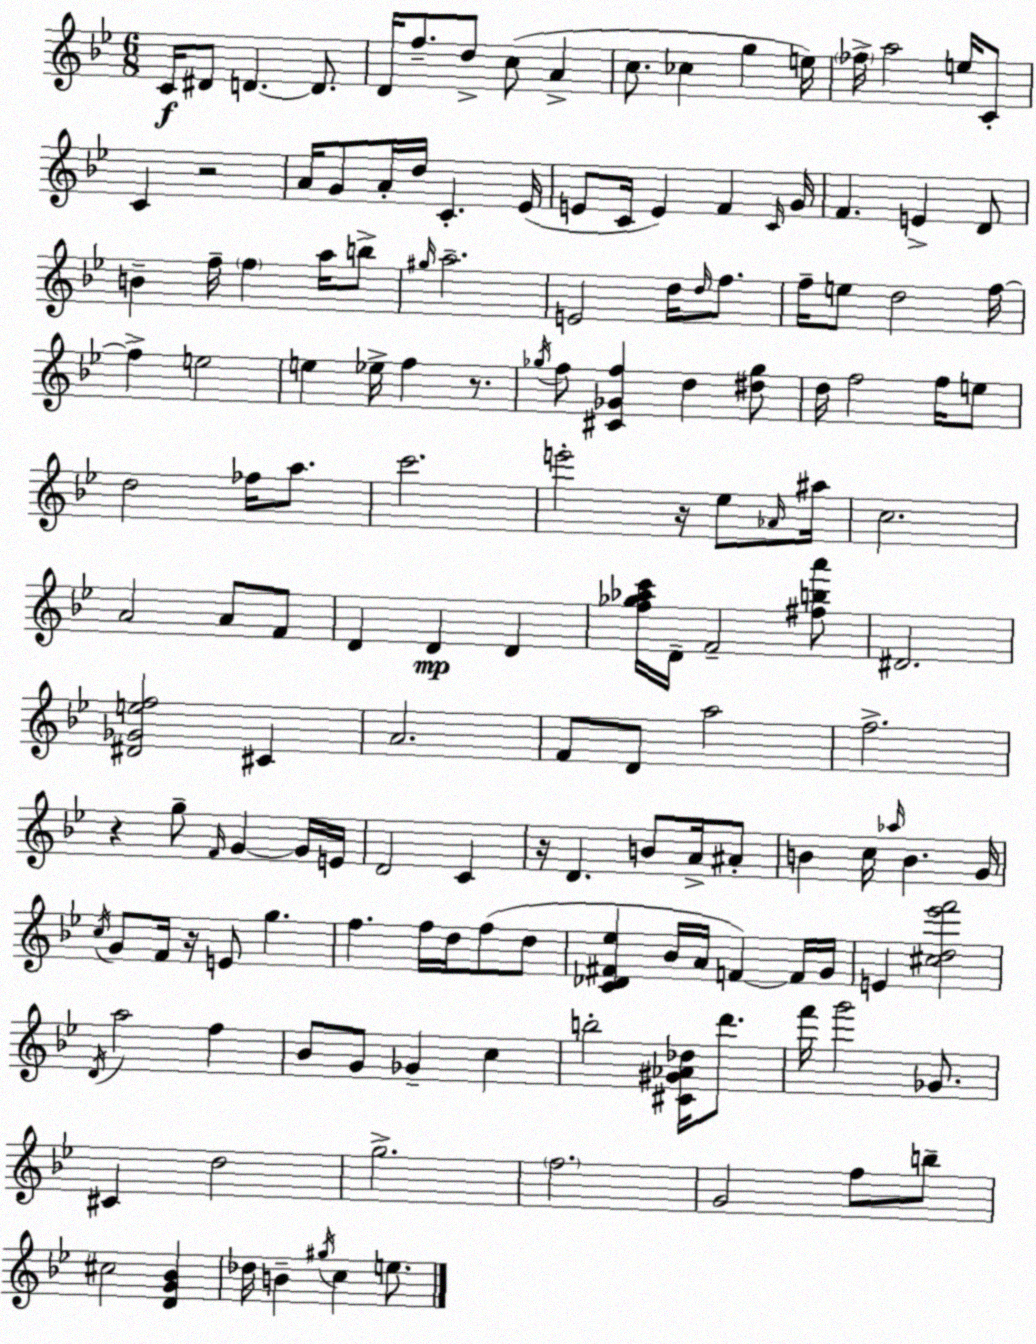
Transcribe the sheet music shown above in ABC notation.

X:1
T:
M:6/8
L:1/8
K:Gm
!f!C/2 ^D =D3- =D3/2 | D/2 !tenuto!f3/2 !accent!d (c !accent!A2 | c3/2 _c2 g2 =e/2) | !accent!_f/2 a4 =e/2 .C |
C2 z4 | A/2 G .A/2 d/2 .C3 (E/2 | =E C/2 =E2) F2 {C/2} G/2 | F3 !accent!=E2 D |
!tenuto!=B2 !tenuto!f/2 f2 a/2 !accent!=b | {^g/2} !tenuto!a6 | =E4 d/2 {d/2} f3/2 | !tenuto!f/2 =e d4 f/2- |
!accent!f2 =e4 | =e2 !accent!_e/2 f2 z3/2 | {/_g/2} f [^C_Gf]2 d2 [^d_g] | d/2 f4 f/2 =e |
d4 _f/2 a3/2 | c'6 | .=e'4 z/2 _e {_A/2} ^a/2 | c6 |
A4 A F | D2 !mp!D2 D2 | [f_g_ac']/2 !tenuto!D/2 !tenuto!F4 [^f=b=a'] | ^D6 |
[^D_G=ef]4 ^C2 | A6 | F D a4 | !accent!f6 |
z2 !tenuto!g {F/2} G2- G/2 =E/2 | D4 C2 | z/2 D3 =B !accent!A/2 .^A | =B2 c/2 {_a/2} =B3 G/2 |
{/c/2} G F/2 z/2 =E g3 | f3 f/2 d/2 (f d | [C_D^Fe]2 B/2 A/2 =F2-) =F/2 G/2 | =E2 [^cd_e'f']4 |
{/D/2} a4 f2 | B G !tenuto!_G2 c2 | .=b4 [^C^G_A_d]/2 =d'3/2 | f'/2 g'4 _G3/2 |
^C2 d4 | !accent!g6 | f6 | G4 f !tenuto!=b |
^c4 [DGB]2 | _d/2 !tenuto!=B2 {/^g/2} c2 =e3/2 |]